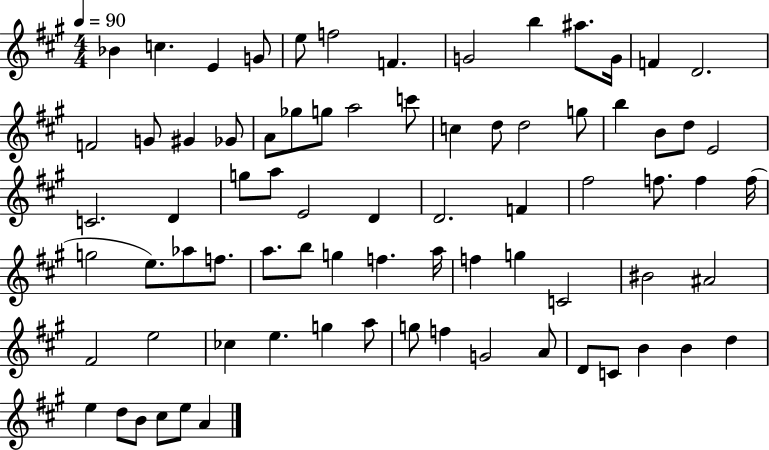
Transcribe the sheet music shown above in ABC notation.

X:1
T:
M:4/4
L:1/8
Q:1/4=90
K:A
_B2 =c3 E2 =G | e =f4 =F3 | =G4 b2 ^a3/2 =G/2 | =F2 D6 |
=F4 =G ^G2 _G | A _g =g a4 =c' | =c2 d d4 =g | b2 B d E4 |
=C6 D2 | =g a E4 D2 | D6 =F2 | f4 =f3/2 =f2 (=f/2 |
=g4 e3/2) _a =f3/2 | a3/2 b =g2 =f3 a/2 | =f2 =g2 =C4 | ^B4 ^A4 |
F4 e4 | _c2 e3 =g2 a | =g =f2 =G4 A | D =C B2 B2 d2 |
e2 d B c e A2 |]